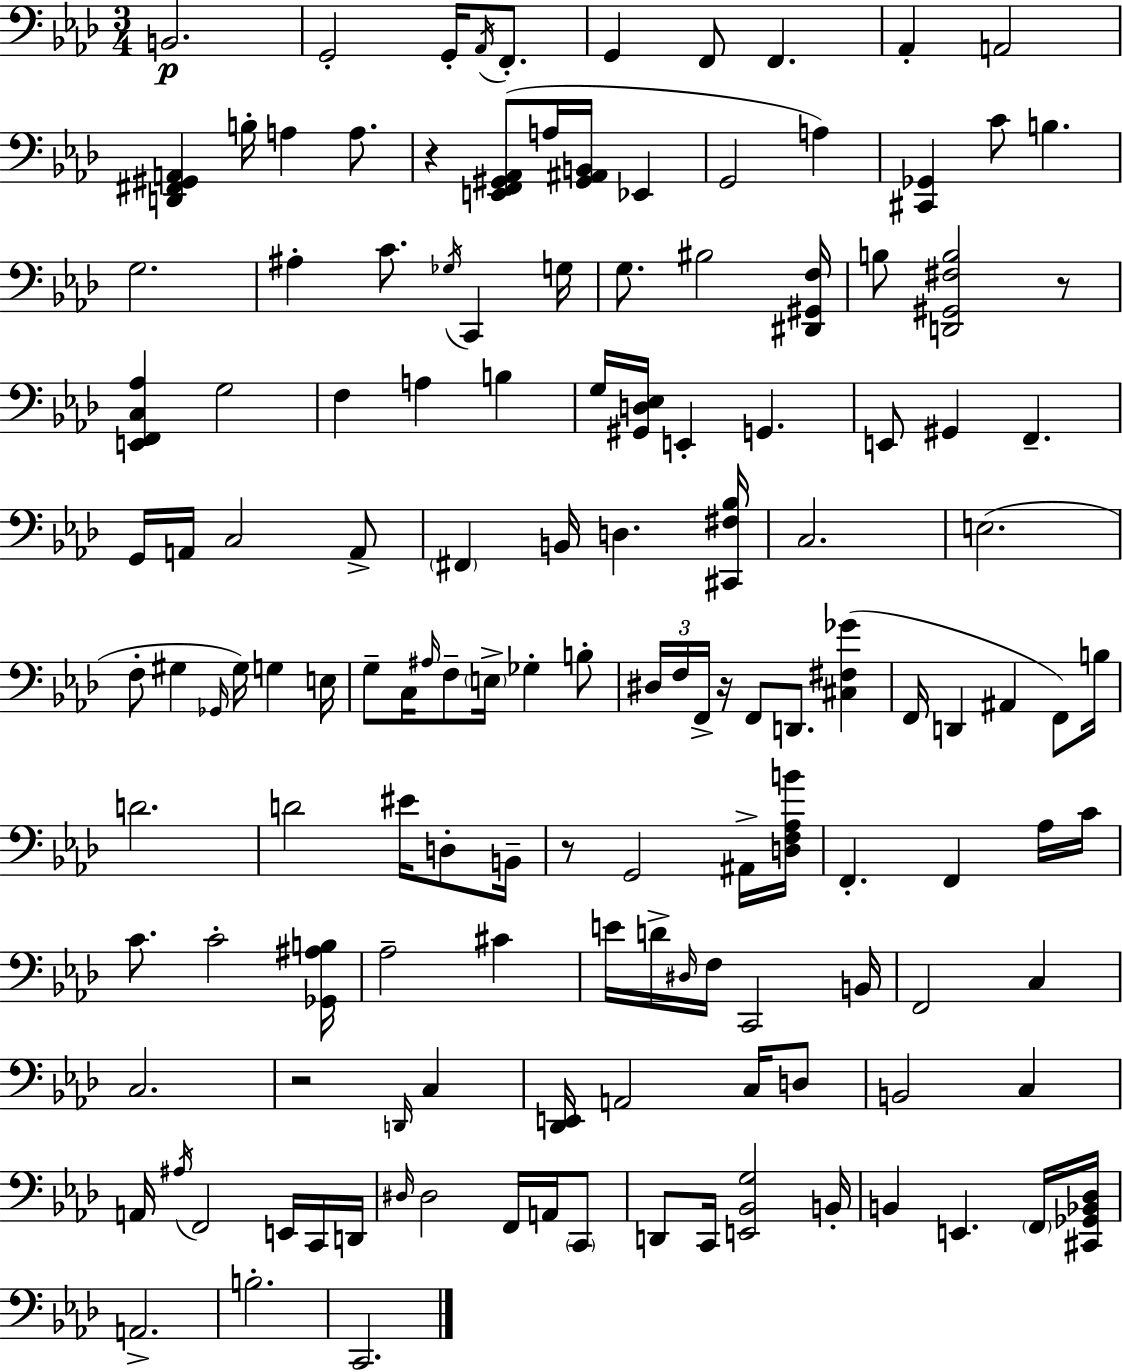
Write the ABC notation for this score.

X:1
T:
M:3/4
L:1/8
K:Fm clef=bass
!p!=B,,6 | .G,,4 .G,,/2 {/A,,/2} .F,,3/2 | G,,2 F,, F,,3 | .A,,2 =A,,4 |
[=D,,^F,,^G,,=A,,]2 .=B,/2 =A,2 =A,3/2 | z2 ([=E,,F,,^G,,A,,] =A,/2 [^G,,^A,,=B,,]/2 _E,,2 | G,,4 =A,2) | [^C,,_G,,]2 =C =B,3 |
G,6 | .^A,2 C3/2 {/_G,/2} C,,2 =G,/2 | G,3/2 ^B,4 [^D,,^G,,F,]/2 | =B, [=D,,^G,,^F,=B,]4 z |
[=E,,F,,C,A,]2 G,4 | F,2 =A,2 =B,2 | G,/2 [^G,,=D,E,]/2 .=E,,2 =G,,3 | =E,, ^G,,2 !tenuto!F,,3 |
G,,/2 =A,,/2 C,4 !accent!=A,, | ^F,,2 =B,,/2 =D,3 [^C,,^F,_B,]/2 | C,6 | (=E,6 |
.F, ^G,2 {_G,,/2} ^G,/2) =G,2 =E,/2 | !tenuto!G, C,/2 {^A,/2} !tenuto!F, !accent!=E,/2 ._G,2 .=B, | (3^D,/2 F,/2 !accent!F,,/2 z/2 F,, =D,,3/2 ([^C,^F,_G]2 | F,,/2 =D,,2 ^A,,2 F,,) =B,/2 |
=D6 | =D4 ^E/2 .=D, !tenuto!=B,,/2 | z G,,4 !accent!^A,,/2 [=D,F,_A,=B]/2 | .F,,3 F,,2 A,/2 C/2 |
C3/2 .C4 [_G,,^A,=B,]/2 | !tenuto!A,4 ^C2 | =E/2 !accent!=D/2 {^D,/2} F,/2 C,,4 =B,,/2 | F,,4 C,2 |
C,6 | z4 {=D,,/2} C,2 | [D,,=E,,]/2 =A,,4 C,/2 =D, | =B,,4 C,2 |
=A,,/2 {/^A,/2} F,,4 =E,,/2 C,,/2 =D,,/2 | {^D,/2} ^D,4 F,,/2 =A,,/2 C,, | =D,, C,,/2 [=E,,B,,G,]4 .=B,,/2 | =B,,2 =E,,3 F,,/2 [^C,,_G,,_B,,D,]/2 |
!accent!=A,,6 | .=B,6 | C,,6 |]